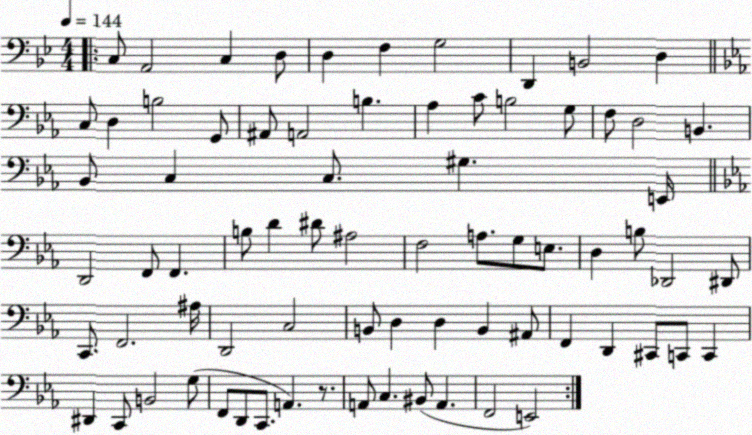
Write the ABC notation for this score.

X:1
T:
M:4/4
L:1/8
Q:1/4=144
K:Bb clef=bass
|: C, A,,4 C,2 D, | D,2 F,2 G,4 | D,,2 =B,,4 D,2 ||
K:Eb clef=bass
C, D,2 =B,4 G,, | ^A,, =A,,4 =B,3 | A,2 C =B,4 G, | F, D,4 =B,,3 |
B,, C,2 C,3/2 ^G,3 =E,,/2 ||
K:Cm clef=bass
D,,4 F,, F,,3 | =B, D2 ^D ^A,4 | F,4 =A,3/2 G, =E,3/2 | D,2 =B, _D,,4 ^D,, |
C,,3/2 F,,6 ^A,/2 | D,,4 C,4 | =B,, D,2 D,2 =B,,2 ^A,, | F,,2 D,,2 ^C,, =C,, =C,,2 |
^D,,2 C,, =B,,4 (G, | F,, D,, C,,3/2 =A,,3) z3/2 | =A,, C,3 (^B,, =A,,3 | F,,4 =E,,4) :|